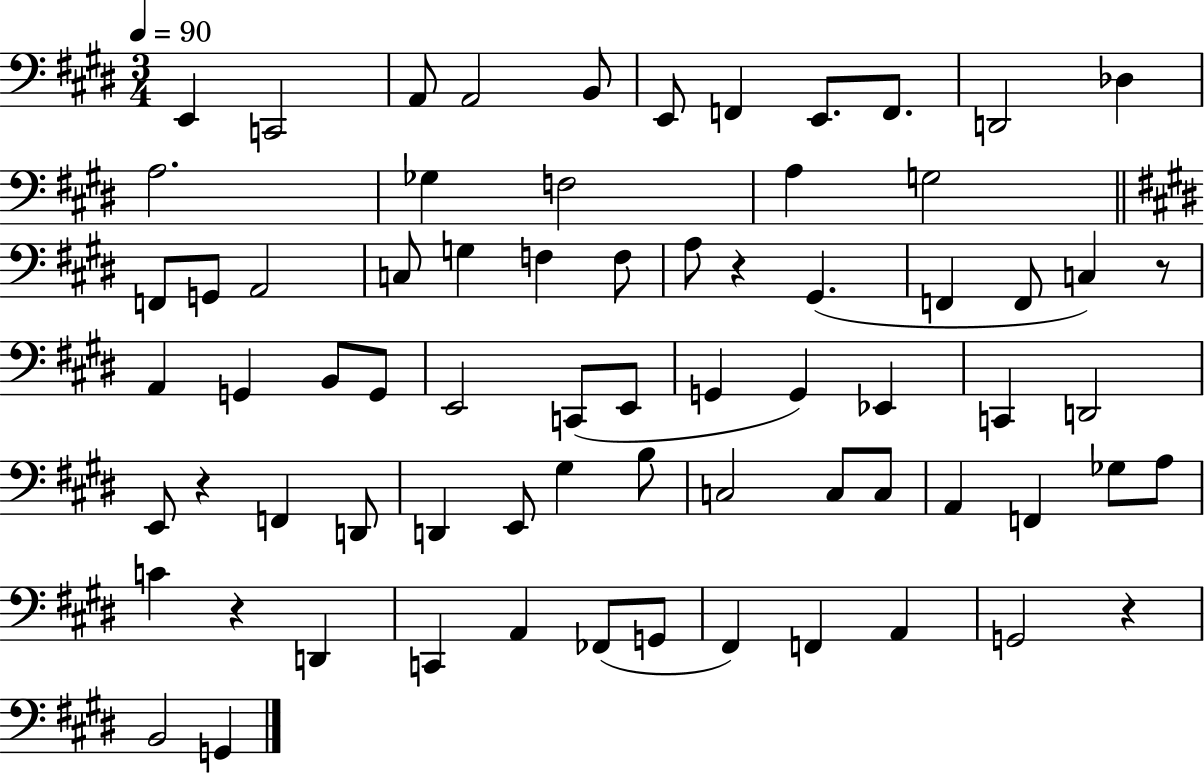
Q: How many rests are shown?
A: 5